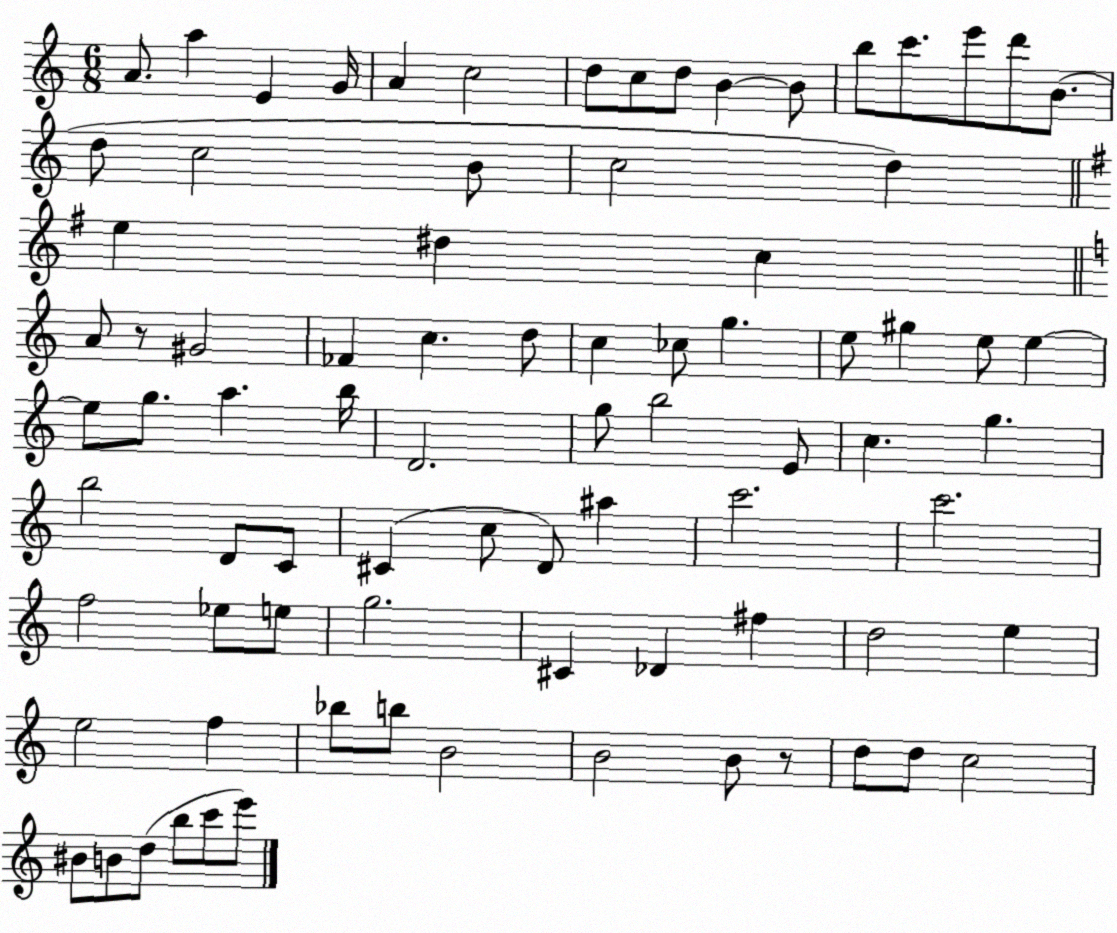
X:1
T:
M:6/8
L:1/8
K:C
A3/2 a2 E2 G/2 | A2 c4 | d c d B2- B | b c'3/2 e' d' (B3/2 |
d c4 B | c4 d2) ||
K:Em
e2 ^d2 c2 ||
K:C
A z ^G4 | _F2 c3 d | c2 _c g3 | e ^g2 e e2- |
e g3/2 a3 b/2 | D6 | g b4 E | c3 g3 |
b4 D C | (^C2 =c D) ^a2 | c'6 | c'6 |
f4 _e =e | g6 | ^C2 _D2 ^f2 | d4 e2 |
e4 f2 | _b =b =B4 | B4 B z | d d c4 |
^B =B (d =b c' e') |]